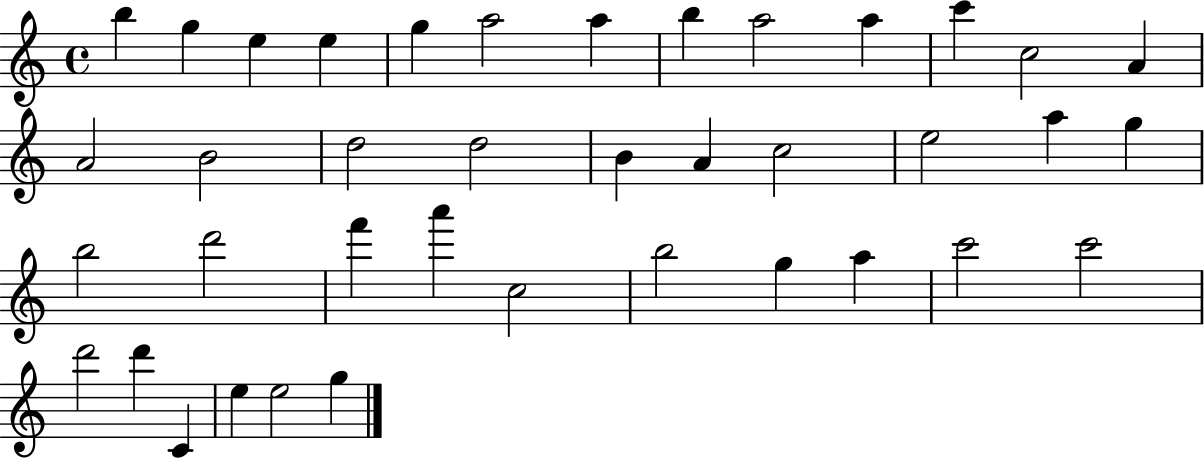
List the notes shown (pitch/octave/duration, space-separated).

B5/q G5/q E5/q E5/q G5/q A5/h A5/q B5/q A5/h A5/q C6/q C5/h A4/q A4/h B4/h D5/h D5/h B4/q A4/q C5/h E5/h A5/q G5/q B5/h D6/h F6/q A6/q C5/h B5/h G5/q A5/q C6/h C6/h D6/h D6/q C4/q E5/q E5/h G5/q